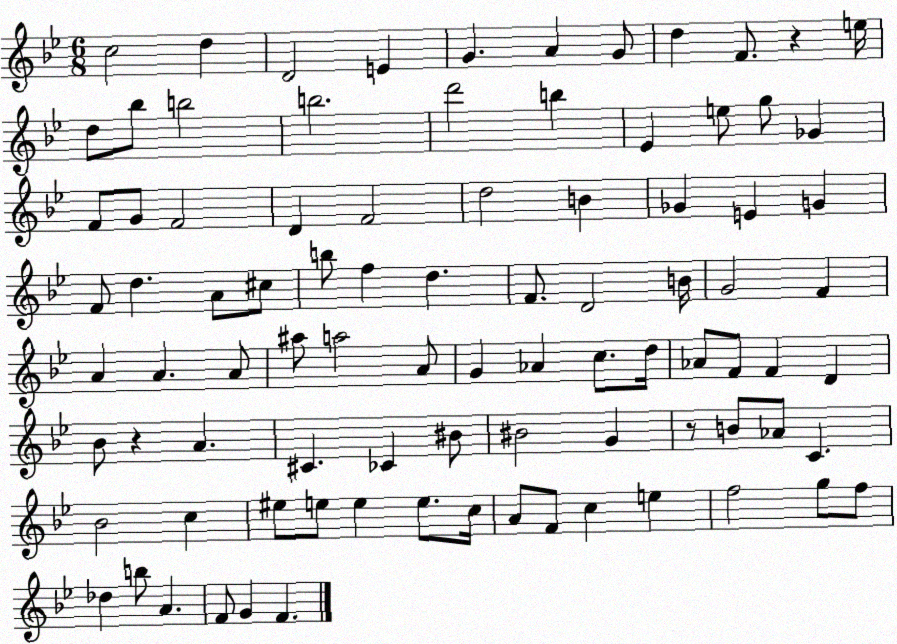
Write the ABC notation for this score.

X:1
T:
M:6/8
L:1/8
K:Bb
c4 d2 | D4 =E2 | G3 A2 G | d2 F3/2 z2 =e/2 |
d b =b4 | =b6 | d'4 =b2 | E2 =e g _G2 |
F G F4 | D2 F4 | d4 =B2 | _G2 =E2 =G2 |
F d3 A ^c | =b f2 d3 | F3/2 D4 =B/2 | G4 F2 |
A2 A3 A | ^a =a4 =A | G2 _A2 c3/2 d/2 | _A F F2 D2 |
B z2 A3 | ^C3 _C2 ^B | ^B4 G2 | z =B _A C3 |
B4 c2 | ^e =e =e2 =e3/2 c/2 | A F c2 =e2 | f4 g f |
_d2 =b A3 | F G2 F3 |]